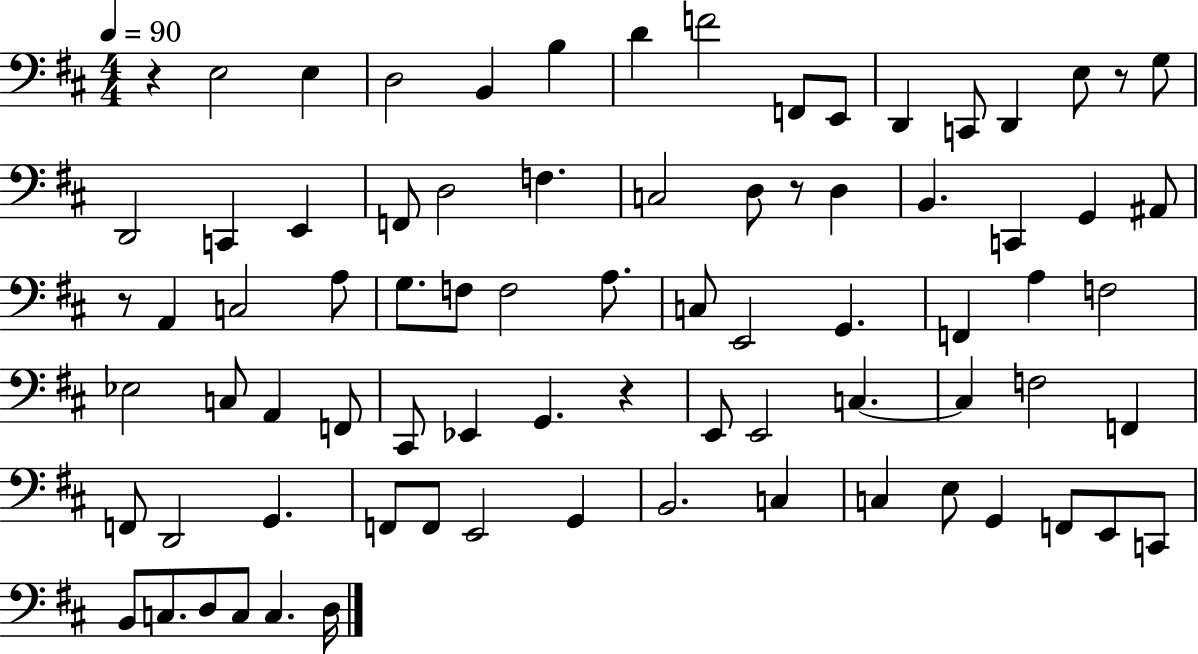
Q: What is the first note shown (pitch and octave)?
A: E3